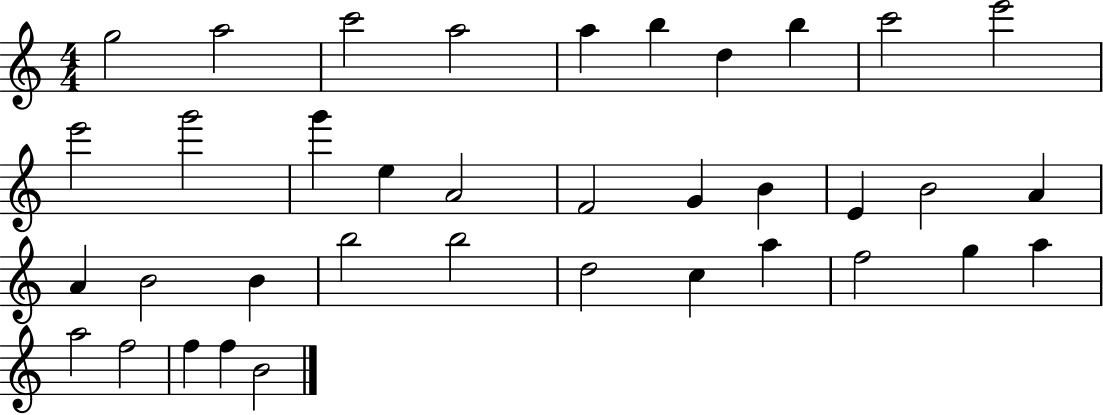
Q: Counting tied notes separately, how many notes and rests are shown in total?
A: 37